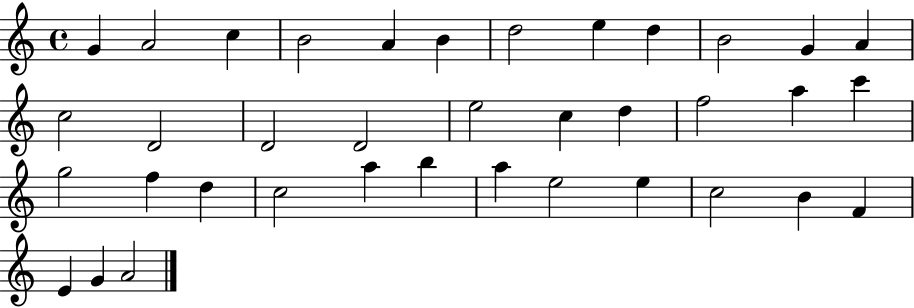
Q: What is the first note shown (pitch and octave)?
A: G4